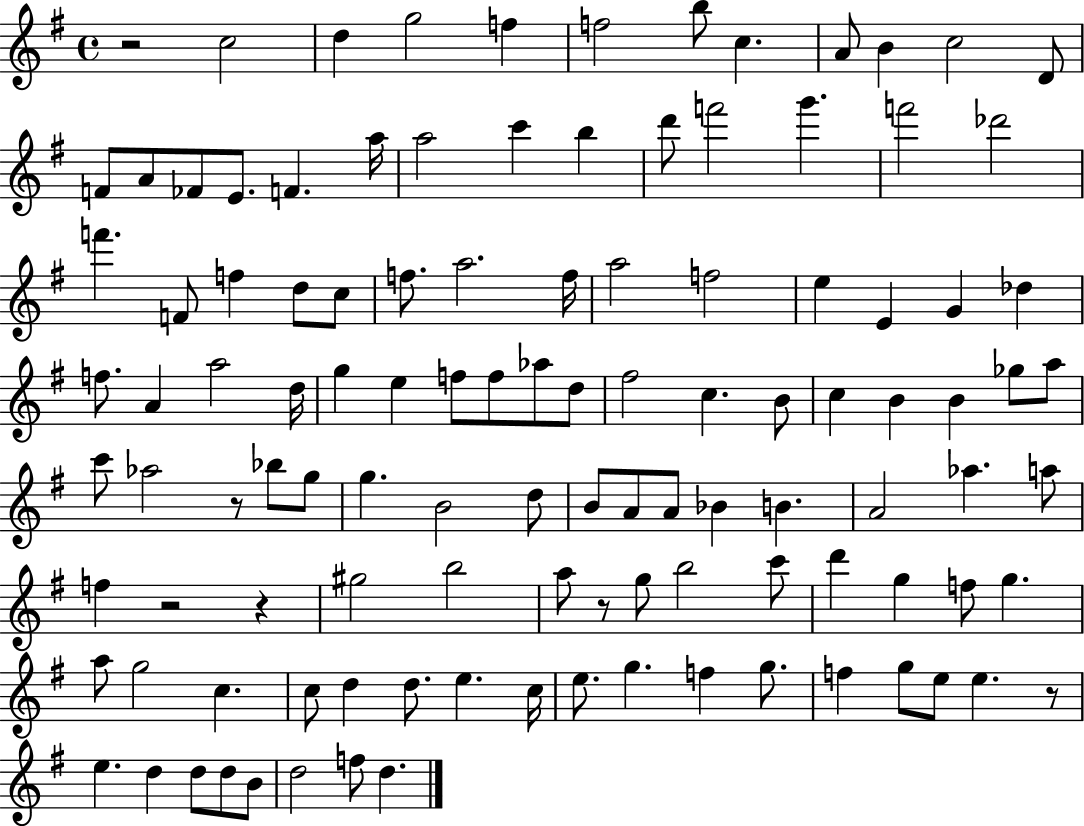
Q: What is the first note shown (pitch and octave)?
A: C5